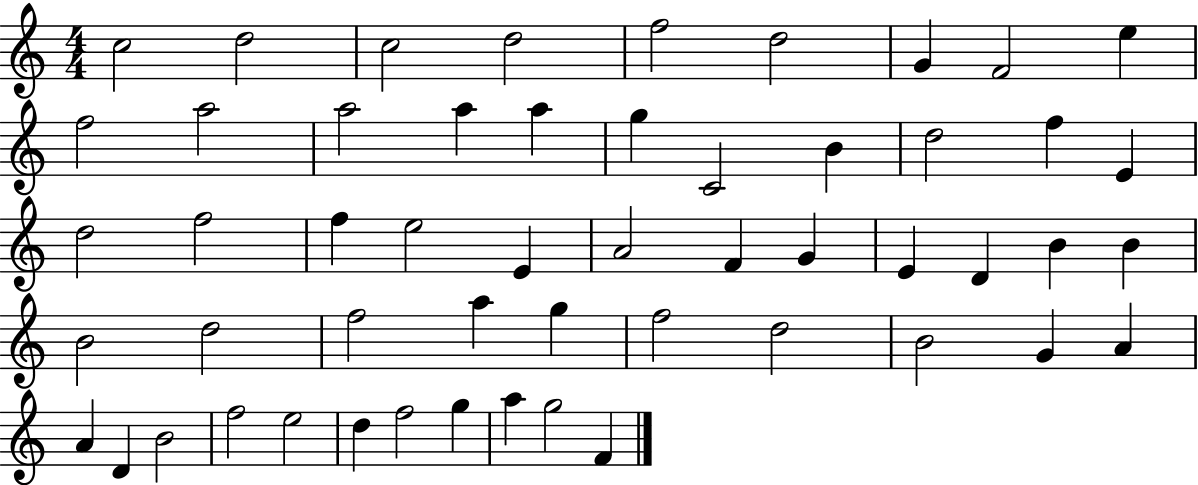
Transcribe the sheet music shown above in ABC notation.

X:1
T:
M:4/4
L:1/8
K:C
c4 d4 | c4 d4 | f4 d4 | G2 F4 e2 |
f4 a4 | a4 a2 a2 | g2 C4 B2 | d4 f2 E2 |
d4 f4 | f2 e4 E2 | A4 F2 G2 | E2 D2 B2 B2 |
B4 d4 | f4 a2 g2 | f4 d4 | B4 G2 A2 |
A2 D2 B4 | f4 e4 | d2 f4 g2 | a2 g4 F2 |]